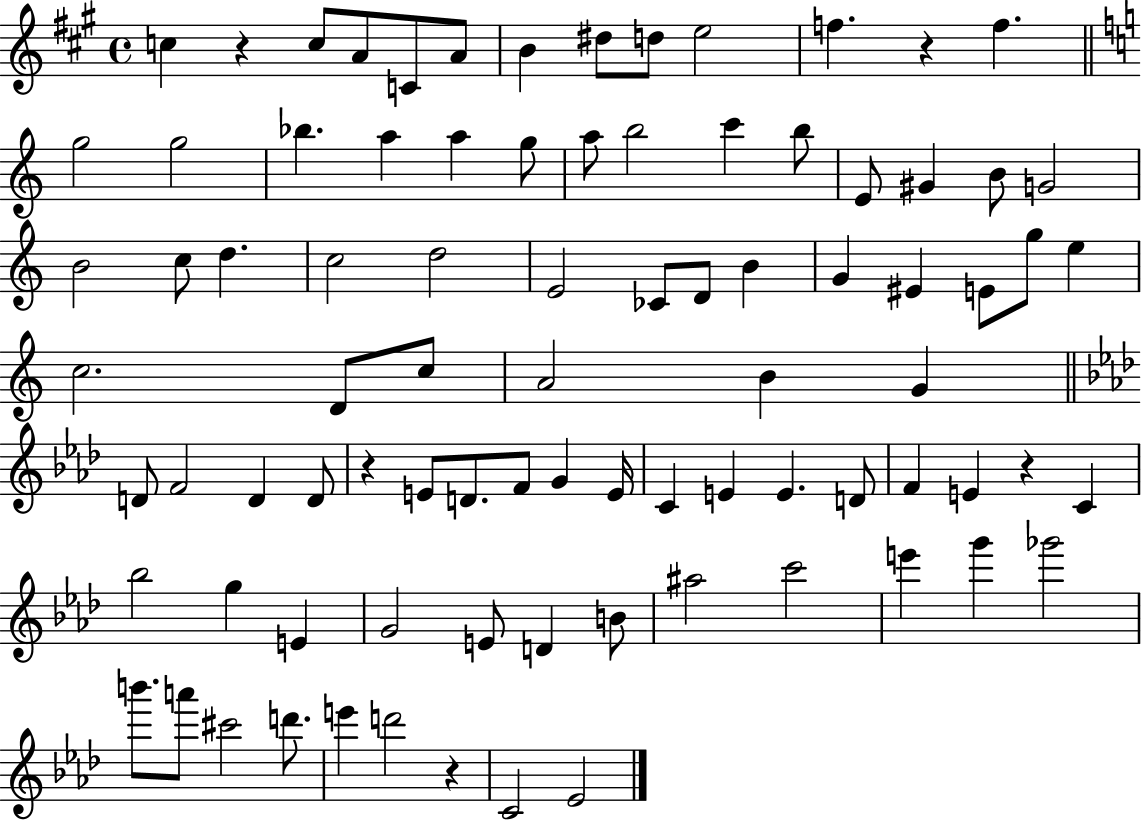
{
  \clef treble
  \time 4/4
  \defaultTimeSignature
  \key a \major
  c''4 r4 c''8 a'8 c'8 a'8 | b'4 dis''8 d''8 e''2 | f''4. r4 f''4. | \bar "||" \break \key c \major g''2 g''2 | bes''4. a''4 a''4 g''8 | a''8 b''2 c'''4 b''8 | e'8 gis'4 b'8 g'2 | \break b'2 c''8 d''4. | c''2 d''2 | e'2 ces'8 d'8 b'4 | g'4 eis'4 e'8 g''8 e''4 | \break c''2. d'8 c''8 | a'2 b'4 g'4 | \bar "||" \break \key f \minor d'8 f'2 d'4 d'8 | r4 e'8 d'8. f'8 g'4 e'16 | c'4 e'4 e'4. d'8 | f'4 e'4 r4 c'4 | \break bes''2 g''4 e'4 | g'2 e'8 d'4 b'8 | ais''2 c'''2 | e'''4 g'''4 ges'''2 | \break b'''8. a'''8 cis'''2 d'''8. | e'''4 d'''2 r4 | c'2 ees'2 | \bar "|."
}